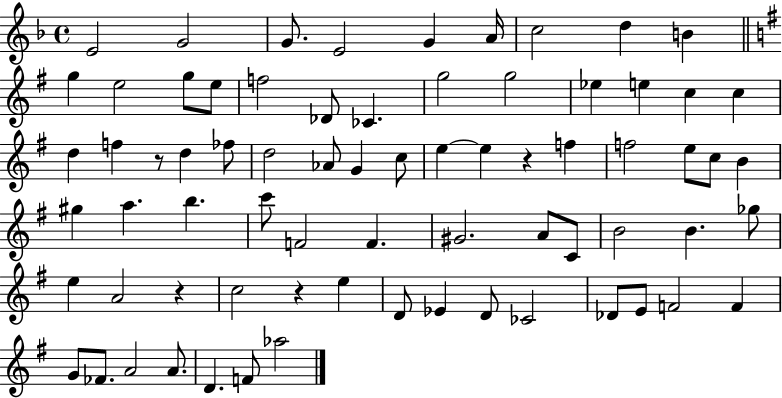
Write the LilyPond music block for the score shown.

{
  \clef treble
  \time 4/4
  \defaultTimeSignature
  \key f \major
  e'2 g'2 | g'8. e'2 g'4 a'16 | c''2 d''4 b'4 | \bar "||" \break \key e \minor g''4 e''2 g''8 e''8 | f''2 des'8 ces'4. | g''2 g''2 | ees''4 e''4 c''4 c''4 | \break d''4 f''4 r8 d''4 fes''8 | d''2 aes'8 g'4 c''8 | e''4~ e''4 r4 f''4 | f''2 e''8 c''8 b'4 | \break gis''4 a''4. b''4. | c'''8 f'2 f'4. | gis'2. a'8 c'8 | b'2 b'4. ges''8 | \break e''4 a'2 r4 | c''2 r4 e''4 | d'8 ees'4 d'8 ces'2 | des'8 e'8 f'2 f'4 | \break g'8 fes'8. a'2 a'8. | d'4. f'8 aes''2 | \bar "|."
}